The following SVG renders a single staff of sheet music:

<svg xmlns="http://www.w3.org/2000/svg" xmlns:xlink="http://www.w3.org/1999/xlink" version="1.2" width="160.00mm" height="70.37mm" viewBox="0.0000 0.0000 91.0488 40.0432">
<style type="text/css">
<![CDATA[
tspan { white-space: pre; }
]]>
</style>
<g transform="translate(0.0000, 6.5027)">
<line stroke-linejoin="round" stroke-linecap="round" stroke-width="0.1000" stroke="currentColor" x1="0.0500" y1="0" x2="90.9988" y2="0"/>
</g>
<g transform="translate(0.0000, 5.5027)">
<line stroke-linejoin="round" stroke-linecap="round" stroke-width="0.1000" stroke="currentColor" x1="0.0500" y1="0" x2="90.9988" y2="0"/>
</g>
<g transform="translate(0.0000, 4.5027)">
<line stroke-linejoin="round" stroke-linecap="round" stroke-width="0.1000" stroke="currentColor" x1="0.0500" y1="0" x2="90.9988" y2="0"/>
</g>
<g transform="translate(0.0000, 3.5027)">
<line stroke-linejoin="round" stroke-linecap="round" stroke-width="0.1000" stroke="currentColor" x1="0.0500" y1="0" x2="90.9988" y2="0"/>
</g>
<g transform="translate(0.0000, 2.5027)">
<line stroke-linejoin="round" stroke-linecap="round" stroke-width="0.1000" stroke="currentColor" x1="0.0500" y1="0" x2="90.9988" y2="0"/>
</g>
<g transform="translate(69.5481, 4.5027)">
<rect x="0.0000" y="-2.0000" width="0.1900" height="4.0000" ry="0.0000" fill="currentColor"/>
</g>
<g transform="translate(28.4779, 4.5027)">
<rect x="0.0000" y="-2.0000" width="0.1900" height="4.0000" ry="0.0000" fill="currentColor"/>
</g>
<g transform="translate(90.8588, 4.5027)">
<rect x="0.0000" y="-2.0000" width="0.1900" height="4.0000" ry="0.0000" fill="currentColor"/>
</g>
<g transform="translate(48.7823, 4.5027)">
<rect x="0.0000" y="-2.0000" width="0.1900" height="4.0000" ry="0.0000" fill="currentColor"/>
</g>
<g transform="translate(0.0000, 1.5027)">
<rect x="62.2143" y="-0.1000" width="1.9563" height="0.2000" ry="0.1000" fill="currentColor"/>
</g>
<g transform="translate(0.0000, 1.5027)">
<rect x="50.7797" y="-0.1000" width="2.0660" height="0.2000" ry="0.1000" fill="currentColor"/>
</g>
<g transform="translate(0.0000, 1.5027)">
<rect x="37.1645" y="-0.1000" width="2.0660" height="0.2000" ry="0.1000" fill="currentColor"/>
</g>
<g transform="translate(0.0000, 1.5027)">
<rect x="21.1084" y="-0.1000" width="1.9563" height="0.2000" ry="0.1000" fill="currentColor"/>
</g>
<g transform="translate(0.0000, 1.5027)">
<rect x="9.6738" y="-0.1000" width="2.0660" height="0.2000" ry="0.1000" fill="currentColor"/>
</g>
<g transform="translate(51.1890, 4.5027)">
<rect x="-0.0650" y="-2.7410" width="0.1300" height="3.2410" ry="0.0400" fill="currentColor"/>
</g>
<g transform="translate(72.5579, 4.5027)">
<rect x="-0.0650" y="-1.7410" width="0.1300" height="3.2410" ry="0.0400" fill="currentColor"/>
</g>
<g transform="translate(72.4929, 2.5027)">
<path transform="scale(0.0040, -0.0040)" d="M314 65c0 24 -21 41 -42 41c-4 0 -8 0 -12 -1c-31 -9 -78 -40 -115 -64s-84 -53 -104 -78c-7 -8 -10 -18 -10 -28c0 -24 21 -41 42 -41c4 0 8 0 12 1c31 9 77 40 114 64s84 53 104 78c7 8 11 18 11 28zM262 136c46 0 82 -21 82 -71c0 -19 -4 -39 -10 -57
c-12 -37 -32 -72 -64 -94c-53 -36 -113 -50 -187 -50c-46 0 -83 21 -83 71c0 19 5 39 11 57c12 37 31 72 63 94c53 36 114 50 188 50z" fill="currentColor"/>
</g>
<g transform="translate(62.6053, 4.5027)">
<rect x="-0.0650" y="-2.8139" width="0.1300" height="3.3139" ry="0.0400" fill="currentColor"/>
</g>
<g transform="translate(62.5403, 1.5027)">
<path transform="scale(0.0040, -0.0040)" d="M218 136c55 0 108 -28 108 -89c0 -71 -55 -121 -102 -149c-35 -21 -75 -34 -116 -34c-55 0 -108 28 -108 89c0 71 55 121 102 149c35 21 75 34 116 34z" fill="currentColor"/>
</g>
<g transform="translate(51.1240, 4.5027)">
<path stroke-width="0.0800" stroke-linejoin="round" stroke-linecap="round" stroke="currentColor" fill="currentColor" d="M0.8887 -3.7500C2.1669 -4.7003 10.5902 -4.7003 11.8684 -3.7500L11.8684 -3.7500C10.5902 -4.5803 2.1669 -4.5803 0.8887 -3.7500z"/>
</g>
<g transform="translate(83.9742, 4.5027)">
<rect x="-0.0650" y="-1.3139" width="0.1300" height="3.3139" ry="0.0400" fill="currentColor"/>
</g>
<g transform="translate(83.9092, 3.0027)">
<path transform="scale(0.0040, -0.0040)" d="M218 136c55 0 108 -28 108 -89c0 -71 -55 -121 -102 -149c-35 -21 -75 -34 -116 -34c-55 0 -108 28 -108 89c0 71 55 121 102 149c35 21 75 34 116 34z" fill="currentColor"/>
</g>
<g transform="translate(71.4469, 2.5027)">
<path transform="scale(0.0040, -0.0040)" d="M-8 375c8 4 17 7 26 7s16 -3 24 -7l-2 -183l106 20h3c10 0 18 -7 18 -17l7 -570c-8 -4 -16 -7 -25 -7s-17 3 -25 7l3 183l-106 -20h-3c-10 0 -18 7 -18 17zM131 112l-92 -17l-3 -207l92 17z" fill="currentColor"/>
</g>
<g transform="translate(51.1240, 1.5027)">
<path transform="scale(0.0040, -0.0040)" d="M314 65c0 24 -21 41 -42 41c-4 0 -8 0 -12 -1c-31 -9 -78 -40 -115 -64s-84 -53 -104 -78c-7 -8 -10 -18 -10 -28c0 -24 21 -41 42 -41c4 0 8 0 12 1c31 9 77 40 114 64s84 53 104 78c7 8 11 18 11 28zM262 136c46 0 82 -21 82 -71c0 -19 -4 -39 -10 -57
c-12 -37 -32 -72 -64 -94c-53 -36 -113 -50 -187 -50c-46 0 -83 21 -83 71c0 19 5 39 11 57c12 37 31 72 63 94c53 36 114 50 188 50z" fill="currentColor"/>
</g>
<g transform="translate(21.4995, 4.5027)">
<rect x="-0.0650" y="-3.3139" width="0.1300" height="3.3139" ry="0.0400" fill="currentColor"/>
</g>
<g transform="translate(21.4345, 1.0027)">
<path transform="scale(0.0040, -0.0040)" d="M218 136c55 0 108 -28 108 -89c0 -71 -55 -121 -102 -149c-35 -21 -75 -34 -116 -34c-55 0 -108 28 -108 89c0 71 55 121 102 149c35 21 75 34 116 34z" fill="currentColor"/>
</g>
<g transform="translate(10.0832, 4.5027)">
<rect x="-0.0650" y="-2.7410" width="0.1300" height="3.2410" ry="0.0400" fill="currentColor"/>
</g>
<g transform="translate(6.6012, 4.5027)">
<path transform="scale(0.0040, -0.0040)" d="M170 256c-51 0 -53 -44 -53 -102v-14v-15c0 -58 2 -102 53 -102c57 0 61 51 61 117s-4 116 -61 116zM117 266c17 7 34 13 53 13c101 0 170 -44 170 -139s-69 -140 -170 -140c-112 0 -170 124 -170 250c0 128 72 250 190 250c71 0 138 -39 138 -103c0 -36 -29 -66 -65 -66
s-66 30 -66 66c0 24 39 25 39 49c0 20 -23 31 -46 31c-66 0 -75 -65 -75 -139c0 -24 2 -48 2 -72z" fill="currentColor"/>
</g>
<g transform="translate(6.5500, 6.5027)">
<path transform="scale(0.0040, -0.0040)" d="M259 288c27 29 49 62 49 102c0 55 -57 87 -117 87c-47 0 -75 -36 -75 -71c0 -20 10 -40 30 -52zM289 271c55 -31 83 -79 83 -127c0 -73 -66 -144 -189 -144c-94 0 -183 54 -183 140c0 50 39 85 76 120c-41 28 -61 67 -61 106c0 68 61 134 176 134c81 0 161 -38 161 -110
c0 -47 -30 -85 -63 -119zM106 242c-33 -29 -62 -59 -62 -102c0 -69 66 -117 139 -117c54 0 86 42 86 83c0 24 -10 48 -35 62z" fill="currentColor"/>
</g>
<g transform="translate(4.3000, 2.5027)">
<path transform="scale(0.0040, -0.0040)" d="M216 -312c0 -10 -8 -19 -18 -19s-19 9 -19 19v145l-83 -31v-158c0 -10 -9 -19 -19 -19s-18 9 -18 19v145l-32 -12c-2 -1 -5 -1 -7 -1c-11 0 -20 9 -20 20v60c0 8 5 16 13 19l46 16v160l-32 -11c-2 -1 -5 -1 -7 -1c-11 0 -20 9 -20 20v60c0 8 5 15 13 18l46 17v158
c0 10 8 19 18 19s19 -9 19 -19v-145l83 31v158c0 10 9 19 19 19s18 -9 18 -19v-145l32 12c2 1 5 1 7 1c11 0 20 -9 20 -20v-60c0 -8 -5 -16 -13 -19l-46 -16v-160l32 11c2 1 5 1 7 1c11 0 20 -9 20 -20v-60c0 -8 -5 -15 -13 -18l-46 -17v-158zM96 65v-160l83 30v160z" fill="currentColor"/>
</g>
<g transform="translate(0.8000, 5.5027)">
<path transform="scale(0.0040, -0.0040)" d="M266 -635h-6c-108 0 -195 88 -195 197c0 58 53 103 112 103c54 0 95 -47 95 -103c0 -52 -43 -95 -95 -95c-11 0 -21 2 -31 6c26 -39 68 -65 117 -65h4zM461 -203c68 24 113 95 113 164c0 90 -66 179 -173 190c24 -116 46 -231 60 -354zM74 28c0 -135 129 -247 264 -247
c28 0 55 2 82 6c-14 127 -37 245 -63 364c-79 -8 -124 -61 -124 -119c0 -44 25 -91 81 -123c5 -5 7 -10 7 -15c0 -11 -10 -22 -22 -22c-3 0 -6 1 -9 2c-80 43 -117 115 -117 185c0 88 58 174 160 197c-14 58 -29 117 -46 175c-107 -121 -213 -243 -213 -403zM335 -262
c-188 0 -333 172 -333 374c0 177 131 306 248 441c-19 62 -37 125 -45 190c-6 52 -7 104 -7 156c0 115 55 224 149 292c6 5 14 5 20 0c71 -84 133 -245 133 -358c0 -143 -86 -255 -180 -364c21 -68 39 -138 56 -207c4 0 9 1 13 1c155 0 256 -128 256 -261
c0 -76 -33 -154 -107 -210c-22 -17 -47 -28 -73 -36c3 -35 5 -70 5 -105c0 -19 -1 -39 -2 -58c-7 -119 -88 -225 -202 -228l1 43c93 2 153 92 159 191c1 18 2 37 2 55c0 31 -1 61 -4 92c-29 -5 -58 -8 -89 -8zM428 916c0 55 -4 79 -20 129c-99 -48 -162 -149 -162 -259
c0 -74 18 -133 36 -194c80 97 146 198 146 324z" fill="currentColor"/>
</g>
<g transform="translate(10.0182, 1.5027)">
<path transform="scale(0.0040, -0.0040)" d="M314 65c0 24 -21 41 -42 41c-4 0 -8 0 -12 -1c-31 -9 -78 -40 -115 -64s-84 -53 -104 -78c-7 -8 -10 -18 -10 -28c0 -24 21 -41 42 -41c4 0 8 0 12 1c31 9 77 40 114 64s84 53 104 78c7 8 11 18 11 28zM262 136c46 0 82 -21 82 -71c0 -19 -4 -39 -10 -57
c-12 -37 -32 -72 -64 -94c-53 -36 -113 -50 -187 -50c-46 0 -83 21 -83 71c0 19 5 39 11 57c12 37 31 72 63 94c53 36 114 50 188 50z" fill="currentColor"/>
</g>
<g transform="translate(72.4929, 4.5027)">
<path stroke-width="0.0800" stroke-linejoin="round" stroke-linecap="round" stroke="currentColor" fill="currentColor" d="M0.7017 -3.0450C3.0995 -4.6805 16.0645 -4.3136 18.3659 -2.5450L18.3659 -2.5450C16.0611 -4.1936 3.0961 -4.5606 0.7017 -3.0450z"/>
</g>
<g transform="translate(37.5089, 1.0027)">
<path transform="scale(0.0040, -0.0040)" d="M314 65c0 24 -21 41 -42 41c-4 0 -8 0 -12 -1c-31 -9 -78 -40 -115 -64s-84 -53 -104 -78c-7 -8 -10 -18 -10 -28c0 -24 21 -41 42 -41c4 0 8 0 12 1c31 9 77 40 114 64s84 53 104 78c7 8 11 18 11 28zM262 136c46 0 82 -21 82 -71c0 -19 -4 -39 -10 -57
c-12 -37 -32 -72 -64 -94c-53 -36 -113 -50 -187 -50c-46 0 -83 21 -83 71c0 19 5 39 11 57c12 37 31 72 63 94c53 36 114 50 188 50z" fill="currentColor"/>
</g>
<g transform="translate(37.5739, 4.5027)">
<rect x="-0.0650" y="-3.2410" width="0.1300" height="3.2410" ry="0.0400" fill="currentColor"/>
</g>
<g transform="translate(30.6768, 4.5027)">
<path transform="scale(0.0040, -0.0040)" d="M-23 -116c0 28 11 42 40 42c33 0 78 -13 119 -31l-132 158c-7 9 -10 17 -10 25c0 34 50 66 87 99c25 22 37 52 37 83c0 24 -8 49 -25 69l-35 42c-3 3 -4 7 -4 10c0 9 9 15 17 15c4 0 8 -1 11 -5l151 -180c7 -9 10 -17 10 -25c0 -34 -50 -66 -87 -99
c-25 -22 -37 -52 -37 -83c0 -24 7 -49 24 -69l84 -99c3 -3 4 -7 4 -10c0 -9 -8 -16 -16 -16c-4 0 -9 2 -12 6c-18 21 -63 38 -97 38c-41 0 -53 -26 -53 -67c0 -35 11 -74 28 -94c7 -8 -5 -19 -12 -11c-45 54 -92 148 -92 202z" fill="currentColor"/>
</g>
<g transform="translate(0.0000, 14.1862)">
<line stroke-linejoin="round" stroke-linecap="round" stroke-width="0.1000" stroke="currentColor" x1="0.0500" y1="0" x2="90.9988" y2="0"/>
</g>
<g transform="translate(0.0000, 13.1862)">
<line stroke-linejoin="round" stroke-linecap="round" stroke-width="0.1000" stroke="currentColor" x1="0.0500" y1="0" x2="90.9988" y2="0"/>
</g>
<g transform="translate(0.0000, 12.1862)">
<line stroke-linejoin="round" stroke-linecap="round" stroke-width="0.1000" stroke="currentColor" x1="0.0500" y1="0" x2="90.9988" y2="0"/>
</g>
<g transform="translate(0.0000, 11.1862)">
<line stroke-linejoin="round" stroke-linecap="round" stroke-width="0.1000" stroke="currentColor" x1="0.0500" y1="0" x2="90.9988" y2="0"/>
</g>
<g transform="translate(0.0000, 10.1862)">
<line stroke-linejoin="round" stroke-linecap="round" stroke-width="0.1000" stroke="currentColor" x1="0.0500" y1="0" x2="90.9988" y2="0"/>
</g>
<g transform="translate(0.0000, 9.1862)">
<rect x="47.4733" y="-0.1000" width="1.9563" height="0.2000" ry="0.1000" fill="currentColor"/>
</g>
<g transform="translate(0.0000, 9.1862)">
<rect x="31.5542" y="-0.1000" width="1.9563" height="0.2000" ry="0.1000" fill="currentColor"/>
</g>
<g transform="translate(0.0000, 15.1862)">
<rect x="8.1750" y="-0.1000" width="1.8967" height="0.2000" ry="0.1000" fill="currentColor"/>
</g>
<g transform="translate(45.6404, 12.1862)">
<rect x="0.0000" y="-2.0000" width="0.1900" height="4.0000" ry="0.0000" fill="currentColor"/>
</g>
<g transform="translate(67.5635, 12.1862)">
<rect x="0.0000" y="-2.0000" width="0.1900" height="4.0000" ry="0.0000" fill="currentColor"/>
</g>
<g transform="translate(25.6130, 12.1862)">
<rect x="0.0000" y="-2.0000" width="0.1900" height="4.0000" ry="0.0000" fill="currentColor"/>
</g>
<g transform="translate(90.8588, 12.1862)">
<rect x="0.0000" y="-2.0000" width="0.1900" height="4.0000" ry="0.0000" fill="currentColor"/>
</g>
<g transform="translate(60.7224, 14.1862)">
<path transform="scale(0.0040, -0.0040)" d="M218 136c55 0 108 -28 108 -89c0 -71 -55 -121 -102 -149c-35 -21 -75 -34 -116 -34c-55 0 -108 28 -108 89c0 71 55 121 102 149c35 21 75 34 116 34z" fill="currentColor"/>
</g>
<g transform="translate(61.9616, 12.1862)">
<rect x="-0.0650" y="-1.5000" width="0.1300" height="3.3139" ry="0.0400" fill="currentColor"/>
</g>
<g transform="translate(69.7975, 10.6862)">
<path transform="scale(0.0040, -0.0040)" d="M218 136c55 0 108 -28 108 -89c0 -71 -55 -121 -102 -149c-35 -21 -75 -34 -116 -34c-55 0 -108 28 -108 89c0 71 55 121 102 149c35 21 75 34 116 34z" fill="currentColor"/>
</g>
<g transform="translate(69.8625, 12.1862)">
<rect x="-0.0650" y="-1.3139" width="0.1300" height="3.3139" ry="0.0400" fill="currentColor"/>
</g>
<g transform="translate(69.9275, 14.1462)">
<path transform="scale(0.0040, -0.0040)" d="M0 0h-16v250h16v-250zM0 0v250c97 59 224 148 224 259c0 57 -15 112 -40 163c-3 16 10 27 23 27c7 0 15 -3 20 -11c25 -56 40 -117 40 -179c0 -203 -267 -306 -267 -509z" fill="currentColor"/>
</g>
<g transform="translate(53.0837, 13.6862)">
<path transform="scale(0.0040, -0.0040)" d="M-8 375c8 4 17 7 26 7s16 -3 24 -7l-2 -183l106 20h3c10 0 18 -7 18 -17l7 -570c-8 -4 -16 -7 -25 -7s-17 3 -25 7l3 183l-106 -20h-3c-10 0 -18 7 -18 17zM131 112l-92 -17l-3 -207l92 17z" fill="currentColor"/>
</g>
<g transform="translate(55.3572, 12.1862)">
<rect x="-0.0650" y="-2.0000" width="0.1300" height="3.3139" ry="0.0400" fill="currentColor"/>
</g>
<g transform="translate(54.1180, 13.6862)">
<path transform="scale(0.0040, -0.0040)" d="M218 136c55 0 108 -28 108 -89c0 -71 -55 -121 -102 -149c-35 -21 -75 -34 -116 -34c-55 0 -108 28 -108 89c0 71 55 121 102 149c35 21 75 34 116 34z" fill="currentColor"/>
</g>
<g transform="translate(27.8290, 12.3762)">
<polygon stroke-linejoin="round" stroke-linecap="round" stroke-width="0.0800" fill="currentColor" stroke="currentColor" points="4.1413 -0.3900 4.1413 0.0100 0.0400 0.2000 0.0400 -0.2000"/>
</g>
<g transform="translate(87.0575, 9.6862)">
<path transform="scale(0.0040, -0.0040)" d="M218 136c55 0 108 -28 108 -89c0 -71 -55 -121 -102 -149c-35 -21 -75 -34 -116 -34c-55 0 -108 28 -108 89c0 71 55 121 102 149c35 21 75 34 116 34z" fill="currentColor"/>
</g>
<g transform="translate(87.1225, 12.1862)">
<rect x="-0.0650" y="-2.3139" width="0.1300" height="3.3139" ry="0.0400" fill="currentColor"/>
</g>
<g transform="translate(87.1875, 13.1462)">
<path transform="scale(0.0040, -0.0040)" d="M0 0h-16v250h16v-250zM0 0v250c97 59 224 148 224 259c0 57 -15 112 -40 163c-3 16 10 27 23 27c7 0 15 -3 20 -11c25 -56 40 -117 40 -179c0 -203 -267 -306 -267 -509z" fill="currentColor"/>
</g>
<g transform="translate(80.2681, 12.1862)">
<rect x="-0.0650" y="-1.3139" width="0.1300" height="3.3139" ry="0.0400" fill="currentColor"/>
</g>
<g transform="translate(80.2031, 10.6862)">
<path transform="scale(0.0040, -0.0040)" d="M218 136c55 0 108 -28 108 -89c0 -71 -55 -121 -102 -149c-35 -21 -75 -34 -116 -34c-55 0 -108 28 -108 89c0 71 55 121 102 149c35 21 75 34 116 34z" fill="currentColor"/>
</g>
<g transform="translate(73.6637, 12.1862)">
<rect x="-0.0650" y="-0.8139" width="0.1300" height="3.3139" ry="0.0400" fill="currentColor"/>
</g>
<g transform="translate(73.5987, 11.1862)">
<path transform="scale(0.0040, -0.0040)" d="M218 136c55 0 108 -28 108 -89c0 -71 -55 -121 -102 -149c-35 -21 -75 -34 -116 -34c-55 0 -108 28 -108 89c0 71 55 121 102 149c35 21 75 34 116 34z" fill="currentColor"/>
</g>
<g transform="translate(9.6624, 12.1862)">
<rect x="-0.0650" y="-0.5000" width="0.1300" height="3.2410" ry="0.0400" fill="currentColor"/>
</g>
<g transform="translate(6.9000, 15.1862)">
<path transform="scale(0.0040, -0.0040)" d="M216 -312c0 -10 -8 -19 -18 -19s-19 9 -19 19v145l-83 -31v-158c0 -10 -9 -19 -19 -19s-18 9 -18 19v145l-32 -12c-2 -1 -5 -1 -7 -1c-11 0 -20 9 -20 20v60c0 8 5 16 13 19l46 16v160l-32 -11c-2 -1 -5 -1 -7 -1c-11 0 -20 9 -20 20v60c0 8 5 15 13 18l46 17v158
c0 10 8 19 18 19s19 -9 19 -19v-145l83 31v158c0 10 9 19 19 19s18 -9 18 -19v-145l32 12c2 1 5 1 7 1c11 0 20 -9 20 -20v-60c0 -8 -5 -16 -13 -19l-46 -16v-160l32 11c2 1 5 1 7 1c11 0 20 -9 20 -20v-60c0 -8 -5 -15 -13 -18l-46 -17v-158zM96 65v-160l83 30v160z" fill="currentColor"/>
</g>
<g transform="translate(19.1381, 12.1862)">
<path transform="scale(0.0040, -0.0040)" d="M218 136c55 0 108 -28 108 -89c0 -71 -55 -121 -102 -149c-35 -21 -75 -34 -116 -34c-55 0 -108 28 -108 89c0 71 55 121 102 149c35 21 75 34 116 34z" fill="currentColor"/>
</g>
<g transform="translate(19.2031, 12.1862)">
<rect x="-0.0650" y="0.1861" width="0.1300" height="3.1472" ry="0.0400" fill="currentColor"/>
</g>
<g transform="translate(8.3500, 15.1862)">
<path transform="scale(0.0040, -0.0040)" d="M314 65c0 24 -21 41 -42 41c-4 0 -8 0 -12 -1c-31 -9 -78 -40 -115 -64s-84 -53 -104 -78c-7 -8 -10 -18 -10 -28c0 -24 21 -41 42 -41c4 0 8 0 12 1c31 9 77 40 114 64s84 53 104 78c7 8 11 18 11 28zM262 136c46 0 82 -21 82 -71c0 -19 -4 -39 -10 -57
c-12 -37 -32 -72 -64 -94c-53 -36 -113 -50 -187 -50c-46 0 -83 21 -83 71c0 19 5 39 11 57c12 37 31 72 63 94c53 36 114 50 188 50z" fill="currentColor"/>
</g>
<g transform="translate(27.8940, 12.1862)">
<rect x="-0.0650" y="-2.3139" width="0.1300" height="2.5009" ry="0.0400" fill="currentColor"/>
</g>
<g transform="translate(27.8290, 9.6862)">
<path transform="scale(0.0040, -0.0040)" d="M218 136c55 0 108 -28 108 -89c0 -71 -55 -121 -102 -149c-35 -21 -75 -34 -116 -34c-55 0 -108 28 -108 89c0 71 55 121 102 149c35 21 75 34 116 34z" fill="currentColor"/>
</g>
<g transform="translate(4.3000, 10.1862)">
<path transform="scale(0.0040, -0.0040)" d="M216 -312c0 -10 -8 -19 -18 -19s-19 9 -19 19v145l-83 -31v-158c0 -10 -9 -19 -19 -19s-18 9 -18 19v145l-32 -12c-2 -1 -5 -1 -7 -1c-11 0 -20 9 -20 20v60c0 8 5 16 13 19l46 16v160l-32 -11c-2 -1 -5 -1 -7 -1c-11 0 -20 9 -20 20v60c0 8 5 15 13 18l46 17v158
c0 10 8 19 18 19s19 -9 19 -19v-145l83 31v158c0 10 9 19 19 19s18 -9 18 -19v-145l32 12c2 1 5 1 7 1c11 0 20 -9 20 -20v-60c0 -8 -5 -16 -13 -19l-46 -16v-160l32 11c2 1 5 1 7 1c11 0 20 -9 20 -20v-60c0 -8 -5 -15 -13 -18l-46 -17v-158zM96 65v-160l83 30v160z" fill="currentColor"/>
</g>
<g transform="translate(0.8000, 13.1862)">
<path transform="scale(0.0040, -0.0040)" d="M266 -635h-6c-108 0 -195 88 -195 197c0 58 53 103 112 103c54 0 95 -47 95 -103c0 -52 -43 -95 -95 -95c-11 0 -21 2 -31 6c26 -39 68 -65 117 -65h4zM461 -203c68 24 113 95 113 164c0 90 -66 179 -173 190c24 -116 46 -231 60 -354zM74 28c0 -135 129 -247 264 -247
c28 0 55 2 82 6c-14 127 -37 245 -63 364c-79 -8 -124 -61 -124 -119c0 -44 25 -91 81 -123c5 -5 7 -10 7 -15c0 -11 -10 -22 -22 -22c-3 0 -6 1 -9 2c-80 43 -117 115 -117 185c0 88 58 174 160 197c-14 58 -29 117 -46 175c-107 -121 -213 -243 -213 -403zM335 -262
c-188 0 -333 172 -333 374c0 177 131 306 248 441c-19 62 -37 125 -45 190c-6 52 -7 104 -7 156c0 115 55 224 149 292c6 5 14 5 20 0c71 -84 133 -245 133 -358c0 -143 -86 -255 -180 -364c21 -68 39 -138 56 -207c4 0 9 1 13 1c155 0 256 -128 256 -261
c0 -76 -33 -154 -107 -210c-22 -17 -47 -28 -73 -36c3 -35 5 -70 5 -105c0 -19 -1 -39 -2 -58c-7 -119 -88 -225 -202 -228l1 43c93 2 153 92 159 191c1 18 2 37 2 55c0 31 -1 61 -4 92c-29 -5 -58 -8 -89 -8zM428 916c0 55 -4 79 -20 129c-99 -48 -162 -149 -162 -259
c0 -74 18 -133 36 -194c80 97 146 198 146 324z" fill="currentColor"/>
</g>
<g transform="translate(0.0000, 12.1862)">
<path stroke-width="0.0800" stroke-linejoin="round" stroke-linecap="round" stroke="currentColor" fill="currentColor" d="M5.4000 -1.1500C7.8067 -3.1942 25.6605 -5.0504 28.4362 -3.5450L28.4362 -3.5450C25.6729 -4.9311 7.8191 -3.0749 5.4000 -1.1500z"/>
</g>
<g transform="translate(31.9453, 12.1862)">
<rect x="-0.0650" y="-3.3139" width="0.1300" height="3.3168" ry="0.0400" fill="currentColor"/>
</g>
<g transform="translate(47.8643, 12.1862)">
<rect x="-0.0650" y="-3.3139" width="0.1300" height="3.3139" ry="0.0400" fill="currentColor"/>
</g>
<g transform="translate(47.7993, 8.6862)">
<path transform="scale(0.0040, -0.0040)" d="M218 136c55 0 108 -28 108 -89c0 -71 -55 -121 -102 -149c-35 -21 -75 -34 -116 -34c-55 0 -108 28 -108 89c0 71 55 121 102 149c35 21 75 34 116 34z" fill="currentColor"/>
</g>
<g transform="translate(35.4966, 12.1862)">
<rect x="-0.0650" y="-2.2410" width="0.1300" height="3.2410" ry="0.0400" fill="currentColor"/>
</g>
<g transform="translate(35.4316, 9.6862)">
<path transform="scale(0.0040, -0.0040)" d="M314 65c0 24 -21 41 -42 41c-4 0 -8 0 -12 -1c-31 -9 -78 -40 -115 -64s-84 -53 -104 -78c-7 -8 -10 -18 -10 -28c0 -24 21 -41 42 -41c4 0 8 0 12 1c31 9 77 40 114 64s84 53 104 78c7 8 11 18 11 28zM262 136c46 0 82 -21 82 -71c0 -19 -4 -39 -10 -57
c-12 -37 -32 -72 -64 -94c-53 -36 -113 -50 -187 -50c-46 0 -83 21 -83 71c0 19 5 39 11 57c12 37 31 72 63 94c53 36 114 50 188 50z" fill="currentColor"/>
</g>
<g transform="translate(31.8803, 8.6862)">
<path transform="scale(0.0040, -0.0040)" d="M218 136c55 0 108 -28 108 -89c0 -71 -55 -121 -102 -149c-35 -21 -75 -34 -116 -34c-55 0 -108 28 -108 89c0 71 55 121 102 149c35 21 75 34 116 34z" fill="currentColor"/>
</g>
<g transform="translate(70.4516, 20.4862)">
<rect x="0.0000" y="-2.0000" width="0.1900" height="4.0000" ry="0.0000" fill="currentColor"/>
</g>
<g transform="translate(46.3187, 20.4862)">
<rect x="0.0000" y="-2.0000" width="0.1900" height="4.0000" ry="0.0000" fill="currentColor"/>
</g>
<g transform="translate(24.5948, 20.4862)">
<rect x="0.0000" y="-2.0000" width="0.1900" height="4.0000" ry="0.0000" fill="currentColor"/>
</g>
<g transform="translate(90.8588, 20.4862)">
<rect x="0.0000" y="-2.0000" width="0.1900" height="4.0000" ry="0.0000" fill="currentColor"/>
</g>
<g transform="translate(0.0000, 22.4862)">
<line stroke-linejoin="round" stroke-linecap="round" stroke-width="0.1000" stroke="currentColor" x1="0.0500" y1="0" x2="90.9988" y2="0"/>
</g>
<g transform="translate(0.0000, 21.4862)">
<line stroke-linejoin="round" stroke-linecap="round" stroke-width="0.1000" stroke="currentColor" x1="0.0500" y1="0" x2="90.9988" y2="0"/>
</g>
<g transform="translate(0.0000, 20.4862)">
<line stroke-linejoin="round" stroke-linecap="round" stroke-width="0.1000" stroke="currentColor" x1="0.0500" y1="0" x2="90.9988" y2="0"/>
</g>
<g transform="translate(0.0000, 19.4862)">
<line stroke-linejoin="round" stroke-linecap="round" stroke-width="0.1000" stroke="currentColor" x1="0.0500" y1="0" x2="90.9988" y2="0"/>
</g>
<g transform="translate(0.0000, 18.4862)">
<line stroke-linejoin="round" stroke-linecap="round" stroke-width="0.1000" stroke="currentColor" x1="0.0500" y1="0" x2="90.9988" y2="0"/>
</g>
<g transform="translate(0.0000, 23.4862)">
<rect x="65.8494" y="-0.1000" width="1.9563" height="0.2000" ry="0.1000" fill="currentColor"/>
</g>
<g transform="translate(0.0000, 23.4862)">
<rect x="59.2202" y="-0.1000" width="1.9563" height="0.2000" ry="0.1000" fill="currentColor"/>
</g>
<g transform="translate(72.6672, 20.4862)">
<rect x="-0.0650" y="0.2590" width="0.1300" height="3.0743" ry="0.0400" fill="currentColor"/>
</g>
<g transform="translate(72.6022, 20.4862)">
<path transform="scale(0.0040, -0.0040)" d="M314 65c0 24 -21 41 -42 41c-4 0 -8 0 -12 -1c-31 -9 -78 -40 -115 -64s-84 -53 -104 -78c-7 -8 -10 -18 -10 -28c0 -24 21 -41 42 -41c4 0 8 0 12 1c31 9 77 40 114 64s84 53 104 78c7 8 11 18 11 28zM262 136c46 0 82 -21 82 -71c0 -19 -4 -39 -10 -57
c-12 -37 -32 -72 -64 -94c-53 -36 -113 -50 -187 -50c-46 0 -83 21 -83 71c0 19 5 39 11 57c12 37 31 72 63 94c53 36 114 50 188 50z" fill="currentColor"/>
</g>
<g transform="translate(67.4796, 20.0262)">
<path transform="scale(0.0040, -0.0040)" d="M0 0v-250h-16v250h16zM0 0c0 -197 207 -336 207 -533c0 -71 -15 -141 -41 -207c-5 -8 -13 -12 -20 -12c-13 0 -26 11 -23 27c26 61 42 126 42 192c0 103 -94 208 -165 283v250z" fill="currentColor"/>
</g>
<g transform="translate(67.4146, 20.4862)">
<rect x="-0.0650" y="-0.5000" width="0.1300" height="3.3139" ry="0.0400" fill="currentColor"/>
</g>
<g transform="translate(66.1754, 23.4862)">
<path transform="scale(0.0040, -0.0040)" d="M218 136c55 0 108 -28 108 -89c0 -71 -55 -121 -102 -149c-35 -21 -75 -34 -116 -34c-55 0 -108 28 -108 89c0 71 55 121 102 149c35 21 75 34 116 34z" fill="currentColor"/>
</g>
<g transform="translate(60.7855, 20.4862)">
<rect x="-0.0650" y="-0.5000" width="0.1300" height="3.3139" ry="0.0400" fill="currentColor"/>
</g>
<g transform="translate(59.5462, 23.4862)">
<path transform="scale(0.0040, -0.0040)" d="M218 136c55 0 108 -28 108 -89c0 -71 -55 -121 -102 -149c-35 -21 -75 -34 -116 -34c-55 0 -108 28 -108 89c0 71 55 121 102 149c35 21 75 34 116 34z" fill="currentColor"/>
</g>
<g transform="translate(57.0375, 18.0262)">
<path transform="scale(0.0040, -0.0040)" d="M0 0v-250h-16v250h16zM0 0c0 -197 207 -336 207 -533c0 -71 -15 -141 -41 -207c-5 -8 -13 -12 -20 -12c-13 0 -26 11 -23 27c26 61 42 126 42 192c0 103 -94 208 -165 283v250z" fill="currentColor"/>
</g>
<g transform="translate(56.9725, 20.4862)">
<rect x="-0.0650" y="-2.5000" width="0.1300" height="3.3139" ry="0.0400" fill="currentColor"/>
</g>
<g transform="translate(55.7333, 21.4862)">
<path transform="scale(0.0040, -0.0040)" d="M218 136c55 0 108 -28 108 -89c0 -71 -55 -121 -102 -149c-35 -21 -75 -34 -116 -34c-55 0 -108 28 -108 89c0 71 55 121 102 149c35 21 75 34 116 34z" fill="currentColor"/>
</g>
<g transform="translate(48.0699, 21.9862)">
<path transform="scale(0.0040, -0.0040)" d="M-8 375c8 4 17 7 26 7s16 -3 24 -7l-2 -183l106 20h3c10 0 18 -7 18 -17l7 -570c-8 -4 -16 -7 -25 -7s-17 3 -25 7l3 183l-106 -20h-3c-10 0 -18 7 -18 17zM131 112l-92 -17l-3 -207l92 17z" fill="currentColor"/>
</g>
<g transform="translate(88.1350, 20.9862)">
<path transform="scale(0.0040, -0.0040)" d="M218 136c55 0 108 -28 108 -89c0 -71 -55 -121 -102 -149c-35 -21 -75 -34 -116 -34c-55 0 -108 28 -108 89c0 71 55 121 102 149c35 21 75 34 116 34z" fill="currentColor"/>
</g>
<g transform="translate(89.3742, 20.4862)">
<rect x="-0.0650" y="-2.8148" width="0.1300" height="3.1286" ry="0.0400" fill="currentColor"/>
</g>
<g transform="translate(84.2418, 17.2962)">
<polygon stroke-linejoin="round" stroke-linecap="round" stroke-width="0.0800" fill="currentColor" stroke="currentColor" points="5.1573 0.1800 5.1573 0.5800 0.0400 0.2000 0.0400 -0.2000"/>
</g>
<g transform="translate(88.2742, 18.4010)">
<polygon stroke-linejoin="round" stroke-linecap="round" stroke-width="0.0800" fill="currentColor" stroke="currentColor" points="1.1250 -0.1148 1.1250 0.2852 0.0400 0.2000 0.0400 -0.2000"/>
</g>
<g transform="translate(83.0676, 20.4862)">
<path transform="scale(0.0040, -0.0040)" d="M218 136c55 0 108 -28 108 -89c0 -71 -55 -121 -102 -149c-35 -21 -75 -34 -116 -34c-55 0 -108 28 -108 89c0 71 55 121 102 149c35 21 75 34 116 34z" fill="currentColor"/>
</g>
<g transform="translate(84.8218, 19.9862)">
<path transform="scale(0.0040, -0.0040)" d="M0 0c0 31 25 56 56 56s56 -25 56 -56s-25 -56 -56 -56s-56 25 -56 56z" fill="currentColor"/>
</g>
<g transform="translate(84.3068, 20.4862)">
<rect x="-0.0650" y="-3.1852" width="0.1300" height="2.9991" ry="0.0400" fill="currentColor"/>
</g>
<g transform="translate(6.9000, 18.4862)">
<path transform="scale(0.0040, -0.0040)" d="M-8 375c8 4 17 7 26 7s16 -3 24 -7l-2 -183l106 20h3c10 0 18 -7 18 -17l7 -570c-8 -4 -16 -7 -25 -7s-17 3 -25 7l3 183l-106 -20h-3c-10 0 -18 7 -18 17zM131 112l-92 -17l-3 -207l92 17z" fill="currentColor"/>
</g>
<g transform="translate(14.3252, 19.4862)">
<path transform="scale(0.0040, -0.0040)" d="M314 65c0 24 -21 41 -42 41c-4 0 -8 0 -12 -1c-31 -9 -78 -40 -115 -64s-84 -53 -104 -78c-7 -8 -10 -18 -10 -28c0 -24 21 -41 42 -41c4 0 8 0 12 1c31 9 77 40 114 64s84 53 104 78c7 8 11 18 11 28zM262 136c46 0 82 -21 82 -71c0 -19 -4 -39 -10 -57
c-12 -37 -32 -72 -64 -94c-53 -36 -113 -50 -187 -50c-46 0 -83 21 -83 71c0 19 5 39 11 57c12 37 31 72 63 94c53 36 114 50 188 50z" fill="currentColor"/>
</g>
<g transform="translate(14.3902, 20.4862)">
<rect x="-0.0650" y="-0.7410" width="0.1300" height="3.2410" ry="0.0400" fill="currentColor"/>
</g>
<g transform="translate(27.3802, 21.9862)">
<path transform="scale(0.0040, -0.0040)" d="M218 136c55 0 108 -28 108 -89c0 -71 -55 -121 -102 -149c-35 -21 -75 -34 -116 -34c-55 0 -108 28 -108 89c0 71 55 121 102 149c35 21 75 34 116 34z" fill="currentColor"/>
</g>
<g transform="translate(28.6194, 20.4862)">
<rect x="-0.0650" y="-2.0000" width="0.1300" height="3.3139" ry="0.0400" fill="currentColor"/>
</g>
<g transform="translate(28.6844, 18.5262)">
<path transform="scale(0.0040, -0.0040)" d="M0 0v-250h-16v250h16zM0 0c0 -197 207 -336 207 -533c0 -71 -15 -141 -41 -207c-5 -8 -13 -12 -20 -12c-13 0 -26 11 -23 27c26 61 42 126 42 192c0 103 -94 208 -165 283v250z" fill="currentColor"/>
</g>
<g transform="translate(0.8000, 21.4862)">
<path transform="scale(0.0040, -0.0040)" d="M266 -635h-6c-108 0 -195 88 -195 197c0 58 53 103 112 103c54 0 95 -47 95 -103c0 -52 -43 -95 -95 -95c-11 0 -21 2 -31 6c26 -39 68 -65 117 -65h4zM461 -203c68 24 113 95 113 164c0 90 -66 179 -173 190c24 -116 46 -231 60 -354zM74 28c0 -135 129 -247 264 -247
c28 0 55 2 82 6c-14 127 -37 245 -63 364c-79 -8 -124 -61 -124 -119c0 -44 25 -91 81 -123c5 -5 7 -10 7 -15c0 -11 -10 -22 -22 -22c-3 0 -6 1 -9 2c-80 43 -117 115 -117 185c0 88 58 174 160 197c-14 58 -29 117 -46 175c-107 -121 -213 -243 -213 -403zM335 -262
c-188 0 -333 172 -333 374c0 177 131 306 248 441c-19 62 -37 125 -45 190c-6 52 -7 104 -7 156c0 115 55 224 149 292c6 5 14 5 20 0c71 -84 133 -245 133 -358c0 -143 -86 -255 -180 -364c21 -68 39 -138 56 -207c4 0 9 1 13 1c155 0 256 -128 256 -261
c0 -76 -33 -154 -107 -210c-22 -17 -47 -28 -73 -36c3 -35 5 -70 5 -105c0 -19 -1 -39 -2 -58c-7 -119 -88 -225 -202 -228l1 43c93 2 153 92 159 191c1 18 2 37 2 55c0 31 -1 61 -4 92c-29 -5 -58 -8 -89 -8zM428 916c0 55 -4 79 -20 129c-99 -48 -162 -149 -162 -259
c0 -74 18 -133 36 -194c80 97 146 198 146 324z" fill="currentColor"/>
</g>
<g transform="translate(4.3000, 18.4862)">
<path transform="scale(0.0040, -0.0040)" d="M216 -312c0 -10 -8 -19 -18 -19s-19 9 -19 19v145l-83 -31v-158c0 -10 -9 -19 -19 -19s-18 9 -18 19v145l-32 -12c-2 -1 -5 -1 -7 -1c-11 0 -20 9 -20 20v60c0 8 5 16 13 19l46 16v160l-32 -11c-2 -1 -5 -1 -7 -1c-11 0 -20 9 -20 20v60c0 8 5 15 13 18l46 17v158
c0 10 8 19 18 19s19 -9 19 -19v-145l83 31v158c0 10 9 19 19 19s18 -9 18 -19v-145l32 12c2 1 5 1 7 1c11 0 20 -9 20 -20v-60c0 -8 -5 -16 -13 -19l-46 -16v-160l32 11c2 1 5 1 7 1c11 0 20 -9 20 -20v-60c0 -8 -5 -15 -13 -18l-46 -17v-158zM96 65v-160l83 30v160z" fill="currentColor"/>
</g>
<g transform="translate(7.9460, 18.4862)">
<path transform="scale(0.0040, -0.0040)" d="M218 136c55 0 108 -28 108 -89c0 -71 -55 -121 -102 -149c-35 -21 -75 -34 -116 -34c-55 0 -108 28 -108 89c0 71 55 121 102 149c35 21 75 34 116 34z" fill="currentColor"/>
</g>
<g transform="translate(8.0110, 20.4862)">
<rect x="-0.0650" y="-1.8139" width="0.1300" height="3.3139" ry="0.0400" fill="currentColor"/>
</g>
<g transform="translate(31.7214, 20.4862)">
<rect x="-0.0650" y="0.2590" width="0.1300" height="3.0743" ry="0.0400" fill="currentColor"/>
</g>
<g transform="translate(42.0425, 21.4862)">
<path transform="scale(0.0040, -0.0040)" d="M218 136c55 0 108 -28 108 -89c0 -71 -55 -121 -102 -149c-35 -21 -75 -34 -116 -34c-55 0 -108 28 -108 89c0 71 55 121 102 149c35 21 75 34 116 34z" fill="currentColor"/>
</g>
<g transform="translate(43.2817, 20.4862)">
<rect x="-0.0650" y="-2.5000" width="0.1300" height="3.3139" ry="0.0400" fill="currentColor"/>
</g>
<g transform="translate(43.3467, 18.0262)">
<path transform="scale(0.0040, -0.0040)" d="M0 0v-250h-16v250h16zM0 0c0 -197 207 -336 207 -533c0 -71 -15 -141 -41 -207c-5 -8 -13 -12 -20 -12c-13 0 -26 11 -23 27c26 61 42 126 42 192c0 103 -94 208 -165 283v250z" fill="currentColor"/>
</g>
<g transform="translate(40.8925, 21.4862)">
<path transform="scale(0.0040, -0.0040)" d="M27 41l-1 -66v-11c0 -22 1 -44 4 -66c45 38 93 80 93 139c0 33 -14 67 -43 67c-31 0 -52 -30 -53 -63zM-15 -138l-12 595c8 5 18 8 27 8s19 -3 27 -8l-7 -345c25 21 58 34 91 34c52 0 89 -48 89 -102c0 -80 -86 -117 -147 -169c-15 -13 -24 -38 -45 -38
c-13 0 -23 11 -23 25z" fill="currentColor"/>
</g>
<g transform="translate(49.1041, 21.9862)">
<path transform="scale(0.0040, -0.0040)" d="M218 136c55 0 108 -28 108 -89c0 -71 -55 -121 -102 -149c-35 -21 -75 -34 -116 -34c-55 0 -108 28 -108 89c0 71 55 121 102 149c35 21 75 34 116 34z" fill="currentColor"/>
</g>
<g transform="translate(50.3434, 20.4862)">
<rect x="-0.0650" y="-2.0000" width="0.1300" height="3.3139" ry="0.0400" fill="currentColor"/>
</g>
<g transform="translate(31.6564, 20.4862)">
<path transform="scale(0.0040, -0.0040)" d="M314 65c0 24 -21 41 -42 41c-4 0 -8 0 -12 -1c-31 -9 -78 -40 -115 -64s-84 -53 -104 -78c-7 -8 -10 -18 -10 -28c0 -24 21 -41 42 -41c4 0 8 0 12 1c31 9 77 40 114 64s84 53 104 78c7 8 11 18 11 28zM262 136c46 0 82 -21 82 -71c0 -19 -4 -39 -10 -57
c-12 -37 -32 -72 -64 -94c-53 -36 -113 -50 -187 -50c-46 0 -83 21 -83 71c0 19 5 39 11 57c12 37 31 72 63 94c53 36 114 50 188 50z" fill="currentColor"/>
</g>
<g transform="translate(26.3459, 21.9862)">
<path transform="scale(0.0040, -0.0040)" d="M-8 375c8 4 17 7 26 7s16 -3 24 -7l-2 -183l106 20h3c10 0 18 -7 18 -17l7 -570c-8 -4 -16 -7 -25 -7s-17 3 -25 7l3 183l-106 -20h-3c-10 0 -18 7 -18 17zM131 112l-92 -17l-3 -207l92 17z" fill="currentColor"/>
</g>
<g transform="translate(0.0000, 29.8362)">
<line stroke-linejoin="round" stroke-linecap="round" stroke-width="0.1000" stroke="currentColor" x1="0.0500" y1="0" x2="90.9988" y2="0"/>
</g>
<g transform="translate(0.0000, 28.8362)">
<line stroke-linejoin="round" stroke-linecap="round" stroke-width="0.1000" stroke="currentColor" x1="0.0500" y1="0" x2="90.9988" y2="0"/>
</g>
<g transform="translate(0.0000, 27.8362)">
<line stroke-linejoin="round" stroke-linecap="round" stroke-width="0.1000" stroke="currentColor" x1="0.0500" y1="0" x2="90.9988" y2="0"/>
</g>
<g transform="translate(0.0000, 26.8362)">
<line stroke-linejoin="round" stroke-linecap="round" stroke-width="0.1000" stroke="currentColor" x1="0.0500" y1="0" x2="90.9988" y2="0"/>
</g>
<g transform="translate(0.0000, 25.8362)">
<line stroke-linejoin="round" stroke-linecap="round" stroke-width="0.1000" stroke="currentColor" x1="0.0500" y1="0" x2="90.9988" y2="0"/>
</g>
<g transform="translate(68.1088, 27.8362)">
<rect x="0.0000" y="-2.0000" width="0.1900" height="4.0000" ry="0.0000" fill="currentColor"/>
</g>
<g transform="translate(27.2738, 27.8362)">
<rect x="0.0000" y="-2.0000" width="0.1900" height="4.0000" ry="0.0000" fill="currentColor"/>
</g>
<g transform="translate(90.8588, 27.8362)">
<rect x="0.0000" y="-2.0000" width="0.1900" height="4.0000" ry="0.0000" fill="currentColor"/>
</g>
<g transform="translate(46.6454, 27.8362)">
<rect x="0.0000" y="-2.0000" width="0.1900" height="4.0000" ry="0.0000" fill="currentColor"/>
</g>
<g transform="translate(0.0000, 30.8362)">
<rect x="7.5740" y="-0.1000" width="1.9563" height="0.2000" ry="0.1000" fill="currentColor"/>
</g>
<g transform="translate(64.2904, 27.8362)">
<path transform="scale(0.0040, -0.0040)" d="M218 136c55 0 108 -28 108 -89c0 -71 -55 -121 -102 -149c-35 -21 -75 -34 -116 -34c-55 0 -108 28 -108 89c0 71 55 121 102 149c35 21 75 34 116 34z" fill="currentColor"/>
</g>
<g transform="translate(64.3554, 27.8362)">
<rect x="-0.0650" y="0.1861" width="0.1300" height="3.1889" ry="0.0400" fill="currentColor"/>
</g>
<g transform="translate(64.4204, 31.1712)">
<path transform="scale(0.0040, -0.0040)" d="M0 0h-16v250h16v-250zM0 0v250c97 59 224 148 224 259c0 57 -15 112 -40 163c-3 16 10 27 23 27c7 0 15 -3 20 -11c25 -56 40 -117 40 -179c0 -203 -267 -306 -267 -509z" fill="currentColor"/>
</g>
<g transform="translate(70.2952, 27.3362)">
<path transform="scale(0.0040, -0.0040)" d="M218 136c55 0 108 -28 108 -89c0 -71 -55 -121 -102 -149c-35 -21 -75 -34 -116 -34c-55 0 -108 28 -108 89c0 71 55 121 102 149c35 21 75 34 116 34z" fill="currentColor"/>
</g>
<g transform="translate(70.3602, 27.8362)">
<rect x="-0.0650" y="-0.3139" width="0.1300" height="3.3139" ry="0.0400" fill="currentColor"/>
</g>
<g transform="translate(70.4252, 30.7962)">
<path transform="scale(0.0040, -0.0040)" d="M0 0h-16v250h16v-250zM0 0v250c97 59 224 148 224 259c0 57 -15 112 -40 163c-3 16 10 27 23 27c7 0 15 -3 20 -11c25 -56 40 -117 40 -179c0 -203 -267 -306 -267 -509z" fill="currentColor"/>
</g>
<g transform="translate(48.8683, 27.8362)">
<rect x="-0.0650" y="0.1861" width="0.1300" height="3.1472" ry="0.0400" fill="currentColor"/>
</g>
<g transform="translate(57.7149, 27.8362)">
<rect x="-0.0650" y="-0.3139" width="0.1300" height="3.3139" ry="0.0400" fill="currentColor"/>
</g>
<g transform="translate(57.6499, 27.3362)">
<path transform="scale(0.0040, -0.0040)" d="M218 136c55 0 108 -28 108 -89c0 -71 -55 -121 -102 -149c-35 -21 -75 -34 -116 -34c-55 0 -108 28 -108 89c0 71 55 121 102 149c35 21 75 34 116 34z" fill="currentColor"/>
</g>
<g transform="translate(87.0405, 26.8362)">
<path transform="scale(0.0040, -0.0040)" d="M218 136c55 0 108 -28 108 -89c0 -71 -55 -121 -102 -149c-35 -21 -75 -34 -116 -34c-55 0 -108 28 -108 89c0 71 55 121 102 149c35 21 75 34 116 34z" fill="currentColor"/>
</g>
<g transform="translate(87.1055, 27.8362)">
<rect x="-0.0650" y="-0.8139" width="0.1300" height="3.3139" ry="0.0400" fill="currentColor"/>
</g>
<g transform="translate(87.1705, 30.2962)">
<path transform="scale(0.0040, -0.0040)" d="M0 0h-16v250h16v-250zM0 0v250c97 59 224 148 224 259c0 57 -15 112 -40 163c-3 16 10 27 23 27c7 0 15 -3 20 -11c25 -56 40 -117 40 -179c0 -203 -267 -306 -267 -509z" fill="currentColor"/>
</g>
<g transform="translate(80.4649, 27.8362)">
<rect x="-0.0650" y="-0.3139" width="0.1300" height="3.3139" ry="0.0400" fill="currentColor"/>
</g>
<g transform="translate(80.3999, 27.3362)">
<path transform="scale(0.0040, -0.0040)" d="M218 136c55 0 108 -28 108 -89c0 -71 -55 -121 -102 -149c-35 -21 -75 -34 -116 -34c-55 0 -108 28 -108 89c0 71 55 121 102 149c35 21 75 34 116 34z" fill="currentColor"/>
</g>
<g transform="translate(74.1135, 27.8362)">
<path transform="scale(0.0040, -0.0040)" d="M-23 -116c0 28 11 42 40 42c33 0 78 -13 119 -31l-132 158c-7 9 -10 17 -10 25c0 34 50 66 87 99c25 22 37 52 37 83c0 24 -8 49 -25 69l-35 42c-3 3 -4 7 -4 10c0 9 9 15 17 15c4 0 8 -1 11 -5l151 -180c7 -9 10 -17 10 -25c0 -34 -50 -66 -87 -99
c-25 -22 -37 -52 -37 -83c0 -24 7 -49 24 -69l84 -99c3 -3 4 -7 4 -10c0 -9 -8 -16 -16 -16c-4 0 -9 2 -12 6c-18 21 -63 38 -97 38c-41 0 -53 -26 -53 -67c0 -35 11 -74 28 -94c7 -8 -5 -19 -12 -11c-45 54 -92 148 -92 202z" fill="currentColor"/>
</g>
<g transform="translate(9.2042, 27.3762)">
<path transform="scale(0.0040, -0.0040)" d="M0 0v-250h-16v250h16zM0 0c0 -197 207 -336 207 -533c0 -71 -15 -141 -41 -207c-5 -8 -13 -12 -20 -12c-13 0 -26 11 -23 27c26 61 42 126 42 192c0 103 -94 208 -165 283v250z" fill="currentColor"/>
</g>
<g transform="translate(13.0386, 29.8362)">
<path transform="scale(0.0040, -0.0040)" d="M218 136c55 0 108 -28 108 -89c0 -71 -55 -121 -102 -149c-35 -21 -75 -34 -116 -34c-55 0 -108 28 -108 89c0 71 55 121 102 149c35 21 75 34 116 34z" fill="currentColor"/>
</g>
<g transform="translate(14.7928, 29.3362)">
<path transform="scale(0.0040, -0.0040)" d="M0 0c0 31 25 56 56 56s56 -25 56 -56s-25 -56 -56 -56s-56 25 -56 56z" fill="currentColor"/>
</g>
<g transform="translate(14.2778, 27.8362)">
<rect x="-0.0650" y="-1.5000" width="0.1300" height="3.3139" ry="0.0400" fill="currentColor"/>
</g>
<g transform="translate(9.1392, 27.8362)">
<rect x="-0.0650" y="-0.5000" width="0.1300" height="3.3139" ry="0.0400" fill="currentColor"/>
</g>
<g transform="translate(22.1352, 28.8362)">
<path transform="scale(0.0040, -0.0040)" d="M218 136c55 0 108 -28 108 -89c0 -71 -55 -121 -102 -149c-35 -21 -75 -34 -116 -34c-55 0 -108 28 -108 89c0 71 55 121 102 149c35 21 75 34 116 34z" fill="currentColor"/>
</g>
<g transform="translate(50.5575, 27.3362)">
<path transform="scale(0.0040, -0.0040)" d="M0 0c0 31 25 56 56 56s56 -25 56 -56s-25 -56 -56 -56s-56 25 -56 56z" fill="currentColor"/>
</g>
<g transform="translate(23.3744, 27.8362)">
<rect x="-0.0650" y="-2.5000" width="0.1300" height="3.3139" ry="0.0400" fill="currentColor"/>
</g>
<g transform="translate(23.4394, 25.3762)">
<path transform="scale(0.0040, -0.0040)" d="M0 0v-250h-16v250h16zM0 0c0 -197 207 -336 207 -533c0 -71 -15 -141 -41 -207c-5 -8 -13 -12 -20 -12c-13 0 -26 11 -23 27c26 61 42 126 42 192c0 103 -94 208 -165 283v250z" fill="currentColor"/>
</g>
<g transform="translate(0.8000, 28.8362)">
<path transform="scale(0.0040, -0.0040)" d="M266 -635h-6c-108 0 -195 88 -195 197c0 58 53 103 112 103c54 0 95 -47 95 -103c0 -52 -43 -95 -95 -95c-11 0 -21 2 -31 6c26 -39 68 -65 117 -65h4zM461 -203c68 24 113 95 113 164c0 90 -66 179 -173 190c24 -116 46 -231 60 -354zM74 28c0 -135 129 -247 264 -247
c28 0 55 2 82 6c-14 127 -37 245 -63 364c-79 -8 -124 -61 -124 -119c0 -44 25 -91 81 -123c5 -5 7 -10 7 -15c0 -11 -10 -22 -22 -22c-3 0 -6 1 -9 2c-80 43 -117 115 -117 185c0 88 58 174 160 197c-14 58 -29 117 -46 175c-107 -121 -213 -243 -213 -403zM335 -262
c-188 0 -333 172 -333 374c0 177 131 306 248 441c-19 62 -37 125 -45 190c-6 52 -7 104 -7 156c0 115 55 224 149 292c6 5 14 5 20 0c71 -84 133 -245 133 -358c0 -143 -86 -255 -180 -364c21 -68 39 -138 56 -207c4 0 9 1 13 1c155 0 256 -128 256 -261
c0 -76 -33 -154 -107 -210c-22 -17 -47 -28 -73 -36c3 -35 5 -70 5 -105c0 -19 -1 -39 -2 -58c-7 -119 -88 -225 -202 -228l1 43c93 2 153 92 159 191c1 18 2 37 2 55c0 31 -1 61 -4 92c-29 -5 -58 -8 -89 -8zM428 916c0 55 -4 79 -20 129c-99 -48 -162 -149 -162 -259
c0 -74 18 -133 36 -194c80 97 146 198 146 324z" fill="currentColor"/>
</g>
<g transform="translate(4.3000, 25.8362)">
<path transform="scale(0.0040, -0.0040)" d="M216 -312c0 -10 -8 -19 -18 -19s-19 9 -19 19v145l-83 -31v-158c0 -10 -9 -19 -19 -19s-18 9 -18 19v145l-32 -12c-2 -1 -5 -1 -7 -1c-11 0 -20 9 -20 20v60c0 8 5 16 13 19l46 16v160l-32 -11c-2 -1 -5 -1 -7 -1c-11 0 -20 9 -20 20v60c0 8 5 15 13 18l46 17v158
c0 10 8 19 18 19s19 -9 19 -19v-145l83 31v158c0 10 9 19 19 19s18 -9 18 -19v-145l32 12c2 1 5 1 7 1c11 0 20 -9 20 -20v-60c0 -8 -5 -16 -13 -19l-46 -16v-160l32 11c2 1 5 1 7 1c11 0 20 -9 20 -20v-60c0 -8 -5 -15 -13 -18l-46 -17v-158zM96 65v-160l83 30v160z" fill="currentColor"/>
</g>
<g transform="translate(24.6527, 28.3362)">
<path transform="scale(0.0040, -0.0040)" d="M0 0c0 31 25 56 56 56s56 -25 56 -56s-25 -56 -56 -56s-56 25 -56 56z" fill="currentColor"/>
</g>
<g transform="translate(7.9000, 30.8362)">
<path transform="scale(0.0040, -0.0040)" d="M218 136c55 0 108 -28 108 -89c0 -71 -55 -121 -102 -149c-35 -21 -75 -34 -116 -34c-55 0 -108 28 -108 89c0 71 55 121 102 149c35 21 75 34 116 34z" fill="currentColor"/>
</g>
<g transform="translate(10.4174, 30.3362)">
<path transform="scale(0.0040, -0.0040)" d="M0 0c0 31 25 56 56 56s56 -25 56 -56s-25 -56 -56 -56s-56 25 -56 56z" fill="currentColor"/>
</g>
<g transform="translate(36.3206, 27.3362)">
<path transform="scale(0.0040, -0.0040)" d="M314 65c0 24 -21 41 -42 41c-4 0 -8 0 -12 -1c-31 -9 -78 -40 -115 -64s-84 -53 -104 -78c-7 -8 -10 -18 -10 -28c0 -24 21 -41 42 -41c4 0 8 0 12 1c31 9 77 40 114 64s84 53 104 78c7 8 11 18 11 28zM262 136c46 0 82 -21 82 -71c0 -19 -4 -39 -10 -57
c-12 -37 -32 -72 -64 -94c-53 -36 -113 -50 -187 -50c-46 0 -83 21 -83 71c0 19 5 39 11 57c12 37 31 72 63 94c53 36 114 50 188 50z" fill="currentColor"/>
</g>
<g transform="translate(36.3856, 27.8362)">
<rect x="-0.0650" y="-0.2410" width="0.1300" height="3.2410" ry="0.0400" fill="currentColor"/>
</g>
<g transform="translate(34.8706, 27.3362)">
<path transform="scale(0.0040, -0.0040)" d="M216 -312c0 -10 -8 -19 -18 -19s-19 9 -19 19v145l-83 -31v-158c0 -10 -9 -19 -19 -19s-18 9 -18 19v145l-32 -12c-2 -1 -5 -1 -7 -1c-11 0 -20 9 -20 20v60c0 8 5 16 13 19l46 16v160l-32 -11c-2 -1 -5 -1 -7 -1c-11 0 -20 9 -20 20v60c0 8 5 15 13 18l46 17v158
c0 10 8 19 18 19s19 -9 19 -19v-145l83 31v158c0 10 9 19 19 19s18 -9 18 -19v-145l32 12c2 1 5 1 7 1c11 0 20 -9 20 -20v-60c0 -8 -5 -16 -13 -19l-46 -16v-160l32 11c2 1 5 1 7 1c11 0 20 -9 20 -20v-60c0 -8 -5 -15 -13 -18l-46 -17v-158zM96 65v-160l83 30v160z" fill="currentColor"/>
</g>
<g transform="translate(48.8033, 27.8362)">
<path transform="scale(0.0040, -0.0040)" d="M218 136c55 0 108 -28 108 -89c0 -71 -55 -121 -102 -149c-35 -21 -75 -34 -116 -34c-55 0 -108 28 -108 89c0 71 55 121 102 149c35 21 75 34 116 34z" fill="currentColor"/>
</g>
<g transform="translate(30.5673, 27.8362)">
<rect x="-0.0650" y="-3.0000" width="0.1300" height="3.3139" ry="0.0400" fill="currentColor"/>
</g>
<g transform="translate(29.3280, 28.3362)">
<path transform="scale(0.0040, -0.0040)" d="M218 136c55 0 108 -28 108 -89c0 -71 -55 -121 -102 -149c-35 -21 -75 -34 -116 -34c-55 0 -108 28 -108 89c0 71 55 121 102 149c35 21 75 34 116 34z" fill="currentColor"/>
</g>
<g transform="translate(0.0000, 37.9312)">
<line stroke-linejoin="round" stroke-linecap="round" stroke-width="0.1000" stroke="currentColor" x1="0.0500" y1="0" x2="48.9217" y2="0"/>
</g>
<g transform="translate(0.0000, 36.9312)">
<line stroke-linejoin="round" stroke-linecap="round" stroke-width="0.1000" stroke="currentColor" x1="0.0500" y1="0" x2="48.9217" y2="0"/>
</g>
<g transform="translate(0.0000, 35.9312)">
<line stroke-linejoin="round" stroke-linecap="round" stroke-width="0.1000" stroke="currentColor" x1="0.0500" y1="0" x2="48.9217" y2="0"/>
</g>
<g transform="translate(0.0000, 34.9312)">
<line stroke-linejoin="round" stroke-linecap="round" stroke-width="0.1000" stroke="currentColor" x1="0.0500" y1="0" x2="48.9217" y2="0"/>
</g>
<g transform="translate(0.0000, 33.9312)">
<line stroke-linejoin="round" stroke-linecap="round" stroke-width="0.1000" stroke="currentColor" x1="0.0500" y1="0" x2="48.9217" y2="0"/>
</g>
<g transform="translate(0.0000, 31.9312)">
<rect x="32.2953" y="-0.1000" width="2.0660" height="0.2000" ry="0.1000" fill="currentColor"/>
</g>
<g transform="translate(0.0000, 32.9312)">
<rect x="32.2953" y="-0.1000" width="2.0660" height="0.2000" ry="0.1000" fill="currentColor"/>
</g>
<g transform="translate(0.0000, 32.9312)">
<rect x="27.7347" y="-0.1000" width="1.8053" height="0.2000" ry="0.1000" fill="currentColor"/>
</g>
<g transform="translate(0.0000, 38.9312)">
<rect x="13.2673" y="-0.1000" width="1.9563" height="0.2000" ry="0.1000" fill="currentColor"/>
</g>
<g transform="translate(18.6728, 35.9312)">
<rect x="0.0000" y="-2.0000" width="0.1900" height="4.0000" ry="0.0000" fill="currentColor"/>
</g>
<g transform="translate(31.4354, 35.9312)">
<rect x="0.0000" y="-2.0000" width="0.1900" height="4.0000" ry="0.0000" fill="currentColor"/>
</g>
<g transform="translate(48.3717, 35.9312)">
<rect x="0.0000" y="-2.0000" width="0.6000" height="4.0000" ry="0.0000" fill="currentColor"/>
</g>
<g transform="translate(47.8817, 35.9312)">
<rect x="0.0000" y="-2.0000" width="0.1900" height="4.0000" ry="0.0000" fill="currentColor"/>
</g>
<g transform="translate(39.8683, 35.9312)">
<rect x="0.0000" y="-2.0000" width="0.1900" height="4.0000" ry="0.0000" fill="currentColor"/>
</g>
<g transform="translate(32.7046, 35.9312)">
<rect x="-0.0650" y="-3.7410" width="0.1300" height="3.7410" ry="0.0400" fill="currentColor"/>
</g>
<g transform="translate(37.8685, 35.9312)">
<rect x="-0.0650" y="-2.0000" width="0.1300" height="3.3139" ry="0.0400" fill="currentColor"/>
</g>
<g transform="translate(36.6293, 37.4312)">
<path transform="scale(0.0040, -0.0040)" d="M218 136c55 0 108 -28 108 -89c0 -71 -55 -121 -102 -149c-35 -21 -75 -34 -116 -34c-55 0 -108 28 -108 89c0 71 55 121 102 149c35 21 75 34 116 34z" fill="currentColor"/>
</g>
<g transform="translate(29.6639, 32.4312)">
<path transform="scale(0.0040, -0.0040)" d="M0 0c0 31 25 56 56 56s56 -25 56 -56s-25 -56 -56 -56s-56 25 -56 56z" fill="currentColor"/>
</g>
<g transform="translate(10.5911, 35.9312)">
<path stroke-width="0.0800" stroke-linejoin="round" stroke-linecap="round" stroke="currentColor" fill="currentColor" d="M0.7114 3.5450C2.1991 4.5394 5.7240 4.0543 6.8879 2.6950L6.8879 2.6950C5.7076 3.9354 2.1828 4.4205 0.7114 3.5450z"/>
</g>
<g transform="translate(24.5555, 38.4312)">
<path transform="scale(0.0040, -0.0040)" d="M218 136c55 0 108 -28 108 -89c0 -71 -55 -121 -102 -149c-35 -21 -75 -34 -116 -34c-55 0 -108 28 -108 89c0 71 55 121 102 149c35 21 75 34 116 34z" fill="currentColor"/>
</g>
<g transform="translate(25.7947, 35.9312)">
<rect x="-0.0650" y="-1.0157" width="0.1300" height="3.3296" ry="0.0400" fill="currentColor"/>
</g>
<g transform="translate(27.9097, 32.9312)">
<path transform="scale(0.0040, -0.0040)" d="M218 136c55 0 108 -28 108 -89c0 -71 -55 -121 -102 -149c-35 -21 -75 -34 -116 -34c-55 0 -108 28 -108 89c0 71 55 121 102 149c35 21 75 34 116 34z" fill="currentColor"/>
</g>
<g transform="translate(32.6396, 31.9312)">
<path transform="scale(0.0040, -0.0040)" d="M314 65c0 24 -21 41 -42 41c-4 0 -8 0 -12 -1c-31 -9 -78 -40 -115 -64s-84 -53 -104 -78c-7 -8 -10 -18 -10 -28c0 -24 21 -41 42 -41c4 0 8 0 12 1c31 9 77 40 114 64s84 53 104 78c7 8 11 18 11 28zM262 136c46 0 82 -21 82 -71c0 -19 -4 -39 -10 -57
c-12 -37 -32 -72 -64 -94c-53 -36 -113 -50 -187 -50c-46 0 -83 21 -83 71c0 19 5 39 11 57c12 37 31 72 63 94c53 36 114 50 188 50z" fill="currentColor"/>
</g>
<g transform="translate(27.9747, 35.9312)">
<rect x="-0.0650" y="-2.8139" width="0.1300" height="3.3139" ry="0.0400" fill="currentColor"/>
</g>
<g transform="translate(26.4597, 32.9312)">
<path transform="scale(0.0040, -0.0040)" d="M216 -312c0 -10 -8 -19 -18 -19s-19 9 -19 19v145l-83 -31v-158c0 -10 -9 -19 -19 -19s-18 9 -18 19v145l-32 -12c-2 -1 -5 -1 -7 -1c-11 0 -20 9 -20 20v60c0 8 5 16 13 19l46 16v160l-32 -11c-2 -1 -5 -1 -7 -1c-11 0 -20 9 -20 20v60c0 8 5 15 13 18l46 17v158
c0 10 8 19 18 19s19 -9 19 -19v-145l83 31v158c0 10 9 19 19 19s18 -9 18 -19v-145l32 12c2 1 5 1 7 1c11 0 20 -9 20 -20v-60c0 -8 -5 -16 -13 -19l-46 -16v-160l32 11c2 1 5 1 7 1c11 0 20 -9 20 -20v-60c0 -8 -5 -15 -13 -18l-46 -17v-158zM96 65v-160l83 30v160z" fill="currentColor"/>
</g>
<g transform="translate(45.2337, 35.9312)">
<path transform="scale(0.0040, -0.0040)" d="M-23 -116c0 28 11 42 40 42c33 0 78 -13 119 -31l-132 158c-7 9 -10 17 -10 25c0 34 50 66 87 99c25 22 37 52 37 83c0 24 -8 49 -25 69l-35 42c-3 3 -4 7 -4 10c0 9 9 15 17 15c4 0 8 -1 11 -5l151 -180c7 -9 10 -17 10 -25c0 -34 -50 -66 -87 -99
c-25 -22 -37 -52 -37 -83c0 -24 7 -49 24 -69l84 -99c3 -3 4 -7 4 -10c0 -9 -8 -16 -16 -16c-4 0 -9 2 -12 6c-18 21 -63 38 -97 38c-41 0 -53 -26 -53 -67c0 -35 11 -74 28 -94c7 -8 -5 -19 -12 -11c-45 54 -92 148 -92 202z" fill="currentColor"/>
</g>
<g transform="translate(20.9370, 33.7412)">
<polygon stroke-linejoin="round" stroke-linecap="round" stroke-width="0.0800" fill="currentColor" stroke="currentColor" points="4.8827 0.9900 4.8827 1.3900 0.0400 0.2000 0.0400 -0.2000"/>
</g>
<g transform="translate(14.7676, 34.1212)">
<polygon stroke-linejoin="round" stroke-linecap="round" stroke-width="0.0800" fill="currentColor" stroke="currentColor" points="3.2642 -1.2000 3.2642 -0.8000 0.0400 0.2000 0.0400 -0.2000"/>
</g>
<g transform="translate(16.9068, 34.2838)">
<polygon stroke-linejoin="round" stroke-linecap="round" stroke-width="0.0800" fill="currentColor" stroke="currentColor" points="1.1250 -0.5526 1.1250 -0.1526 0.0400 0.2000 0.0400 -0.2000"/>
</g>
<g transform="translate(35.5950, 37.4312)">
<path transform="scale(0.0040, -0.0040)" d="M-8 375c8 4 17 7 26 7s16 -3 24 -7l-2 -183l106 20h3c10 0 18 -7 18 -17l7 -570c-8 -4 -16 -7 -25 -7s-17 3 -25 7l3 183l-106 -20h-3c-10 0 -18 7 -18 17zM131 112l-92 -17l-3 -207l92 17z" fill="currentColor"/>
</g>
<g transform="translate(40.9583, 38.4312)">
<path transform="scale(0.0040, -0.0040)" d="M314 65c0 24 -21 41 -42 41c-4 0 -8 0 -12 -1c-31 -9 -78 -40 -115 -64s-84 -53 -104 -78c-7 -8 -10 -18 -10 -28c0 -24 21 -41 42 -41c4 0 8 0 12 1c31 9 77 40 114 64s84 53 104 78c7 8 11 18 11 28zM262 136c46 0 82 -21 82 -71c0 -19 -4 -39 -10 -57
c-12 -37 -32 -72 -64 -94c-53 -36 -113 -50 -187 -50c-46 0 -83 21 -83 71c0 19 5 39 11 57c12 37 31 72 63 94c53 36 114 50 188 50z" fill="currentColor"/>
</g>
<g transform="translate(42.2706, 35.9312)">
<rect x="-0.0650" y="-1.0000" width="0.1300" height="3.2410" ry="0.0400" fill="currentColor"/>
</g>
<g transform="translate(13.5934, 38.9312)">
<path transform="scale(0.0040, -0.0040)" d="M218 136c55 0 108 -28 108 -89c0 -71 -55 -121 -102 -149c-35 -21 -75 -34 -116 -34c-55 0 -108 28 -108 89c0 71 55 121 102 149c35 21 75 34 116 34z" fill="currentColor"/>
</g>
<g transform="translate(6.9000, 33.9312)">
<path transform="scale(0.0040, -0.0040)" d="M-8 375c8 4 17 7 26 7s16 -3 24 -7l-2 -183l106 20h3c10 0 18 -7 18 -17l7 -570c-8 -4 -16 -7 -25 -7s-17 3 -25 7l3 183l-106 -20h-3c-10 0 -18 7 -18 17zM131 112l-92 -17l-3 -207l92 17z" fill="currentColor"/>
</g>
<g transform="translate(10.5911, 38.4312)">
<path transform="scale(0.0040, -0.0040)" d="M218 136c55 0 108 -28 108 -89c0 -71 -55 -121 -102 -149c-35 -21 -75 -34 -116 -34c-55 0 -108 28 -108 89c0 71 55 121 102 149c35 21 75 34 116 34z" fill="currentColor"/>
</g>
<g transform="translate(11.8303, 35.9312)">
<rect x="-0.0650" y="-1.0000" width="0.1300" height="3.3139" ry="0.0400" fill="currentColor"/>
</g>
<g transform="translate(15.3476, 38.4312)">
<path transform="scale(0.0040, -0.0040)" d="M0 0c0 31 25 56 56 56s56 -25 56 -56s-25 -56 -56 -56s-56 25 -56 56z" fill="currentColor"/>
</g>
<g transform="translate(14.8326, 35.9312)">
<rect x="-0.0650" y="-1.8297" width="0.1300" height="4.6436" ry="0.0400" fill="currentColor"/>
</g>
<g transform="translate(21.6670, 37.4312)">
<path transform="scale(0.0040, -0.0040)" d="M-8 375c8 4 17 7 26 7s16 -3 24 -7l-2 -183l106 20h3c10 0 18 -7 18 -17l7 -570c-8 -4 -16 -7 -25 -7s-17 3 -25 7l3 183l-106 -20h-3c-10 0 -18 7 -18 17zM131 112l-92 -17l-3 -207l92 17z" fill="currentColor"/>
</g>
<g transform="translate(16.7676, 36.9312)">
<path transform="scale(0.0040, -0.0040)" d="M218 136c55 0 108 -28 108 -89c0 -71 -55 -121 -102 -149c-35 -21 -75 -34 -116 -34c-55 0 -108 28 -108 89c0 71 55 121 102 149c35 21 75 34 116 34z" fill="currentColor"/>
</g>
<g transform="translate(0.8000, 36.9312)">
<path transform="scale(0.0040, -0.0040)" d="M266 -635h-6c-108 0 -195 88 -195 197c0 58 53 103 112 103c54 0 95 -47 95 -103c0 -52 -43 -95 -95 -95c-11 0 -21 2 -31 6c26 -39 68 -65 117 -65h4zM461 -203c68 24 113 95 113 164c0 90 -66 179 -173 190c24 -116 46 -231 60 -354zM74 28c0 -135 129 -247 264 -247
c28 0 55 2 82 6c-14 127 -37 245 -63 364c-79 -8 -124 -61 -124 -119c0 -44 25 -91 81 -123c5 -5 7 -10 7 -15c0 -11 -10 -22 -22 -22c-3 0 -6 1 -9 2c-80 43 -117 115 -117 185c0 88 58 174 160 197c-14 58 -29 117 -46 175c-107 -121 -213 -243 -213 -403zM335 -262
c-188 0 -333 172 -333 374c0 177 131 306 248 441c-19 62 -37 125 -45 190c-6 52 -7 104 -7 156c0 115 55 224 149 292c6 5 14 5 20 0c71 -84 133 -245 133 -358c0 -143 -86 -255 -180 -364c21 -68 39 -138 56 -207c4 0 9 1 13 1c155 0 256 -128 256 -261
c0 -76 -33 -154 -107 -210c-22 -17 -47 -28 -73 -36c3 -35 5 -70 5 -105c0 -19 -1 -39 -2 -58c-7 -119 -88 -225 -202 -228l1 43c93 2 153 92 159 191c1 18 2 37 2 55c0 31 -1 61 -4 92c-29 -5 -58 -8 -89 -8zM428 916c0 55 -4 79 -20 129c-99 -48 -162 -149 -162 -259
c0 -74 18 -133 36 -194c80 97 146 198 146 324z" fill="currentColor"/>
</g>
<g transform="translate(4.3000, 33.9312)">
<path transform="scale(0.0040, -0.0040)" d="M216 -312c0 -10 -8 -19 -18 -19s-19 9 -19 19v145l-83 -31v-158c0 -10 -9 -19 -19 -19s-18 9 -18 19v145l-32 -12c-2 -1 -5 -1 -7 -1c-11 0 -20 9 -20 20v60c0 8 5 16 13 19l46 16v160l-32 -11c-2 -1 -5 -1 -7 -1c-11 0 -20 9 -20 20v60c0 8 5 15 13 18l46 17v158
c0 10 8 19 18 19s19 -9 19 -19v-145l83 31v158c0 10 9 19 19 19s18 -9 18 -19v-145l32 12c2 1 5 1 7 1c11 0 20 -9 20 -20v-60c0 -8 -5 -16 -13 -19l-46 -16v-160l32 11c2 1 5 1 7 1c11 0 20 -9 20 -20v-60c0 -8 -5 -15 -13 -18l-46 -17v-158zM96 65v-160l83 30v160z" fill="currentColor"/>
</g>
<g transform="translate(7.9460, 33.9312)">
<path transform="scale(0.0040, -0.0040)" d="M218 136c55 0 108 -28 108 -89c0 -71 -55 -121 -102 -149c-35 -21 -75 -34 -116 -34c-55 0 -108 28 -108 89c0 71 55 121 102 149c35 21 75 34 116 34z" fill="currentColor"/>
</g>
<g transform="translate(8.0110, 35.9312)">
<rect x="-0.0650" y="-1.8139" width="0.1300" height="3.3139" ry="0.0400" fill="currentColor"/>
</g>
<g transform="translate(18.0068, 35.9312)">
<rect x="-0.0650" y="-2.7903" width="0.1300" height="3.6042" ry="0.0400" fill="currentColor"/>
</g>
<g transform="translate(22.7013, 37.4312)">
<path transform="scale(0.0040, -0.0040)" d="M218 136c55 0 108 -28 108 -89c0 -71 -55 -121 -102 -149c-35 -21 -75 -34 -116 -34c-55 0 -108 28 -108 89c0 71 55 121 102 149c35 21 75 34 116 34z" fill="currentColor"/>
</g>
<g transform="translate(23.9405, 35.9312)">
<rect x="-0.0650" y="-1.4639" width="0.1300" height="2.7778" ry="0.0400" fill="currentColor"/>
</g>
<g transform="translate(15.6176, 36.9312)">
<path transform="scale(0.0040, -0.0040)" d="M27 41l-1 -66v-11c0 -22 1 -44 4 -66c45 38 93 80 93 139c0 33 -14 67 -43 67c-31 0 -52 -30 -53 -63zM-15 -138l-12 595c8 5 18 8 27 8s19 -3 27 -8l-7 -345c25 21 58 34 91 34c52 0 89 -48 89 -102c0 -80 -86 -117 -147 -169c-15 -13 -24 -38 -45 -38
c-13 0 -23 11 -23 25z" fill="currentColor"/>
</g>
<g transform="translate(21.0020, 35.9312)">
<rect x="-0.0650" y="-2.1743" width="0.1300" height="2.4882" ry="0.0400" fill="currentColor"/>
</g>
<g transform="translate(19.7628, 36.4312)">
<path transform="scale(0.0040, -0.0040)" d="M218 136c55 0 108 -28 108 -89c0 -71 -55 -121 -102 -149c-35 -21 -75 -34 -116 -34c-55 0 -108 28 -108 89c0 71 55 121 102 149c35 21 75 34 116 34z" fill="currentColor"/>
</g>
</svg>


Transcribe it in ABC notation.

X:1
T:
M:6/8
L:1/8
K:G
a4 b2 | z2 b4 | a4- a2 | (=f4 e2 |
^C4 B2 | g) b g4 | b2 =F2 E2 | e d2 e2 g |
=f2 d4 | =F B4 _G | =F2 G C2 C | B4 B3/2 A/2 |
C3/2 E3 G3/2 | A2 ^c4 | B3 c2 B | c z2 c2 d |
=f2 (D2 C3/2 _G/2) | A =F D ^a3 | c'4 =F2 | D4 z2 |]